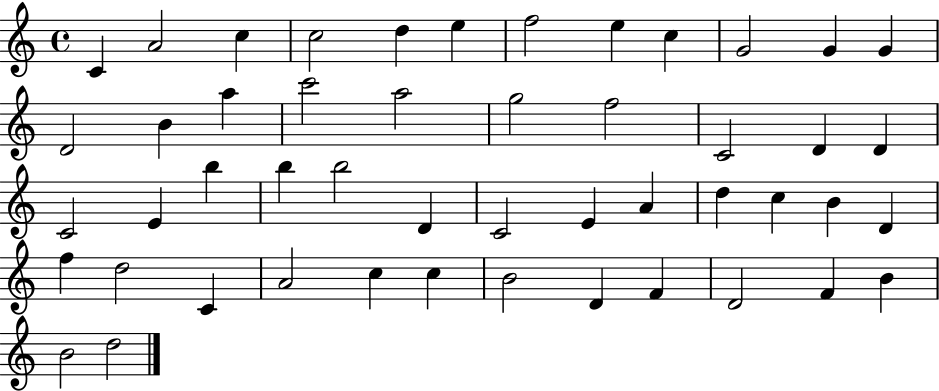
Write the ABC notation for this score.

X:1
T:
M:C
L:1/8
K:C
C2 A4 c2 | c4 d2 e2 | f4 e2 c2 | G4 G2 G2 |
D4 B2 a2 | c'4 a4 | g4 f4 | C4 D2 D2 |
C4 E2 b2 | b2 b4 D2 | C4 E2 A2 | d2 c2 B2 D2 |
f2 d4 C2 | A4 c2 c2 | B4 D2 F2 | D4 F2 B2 |
B4 d4 |]